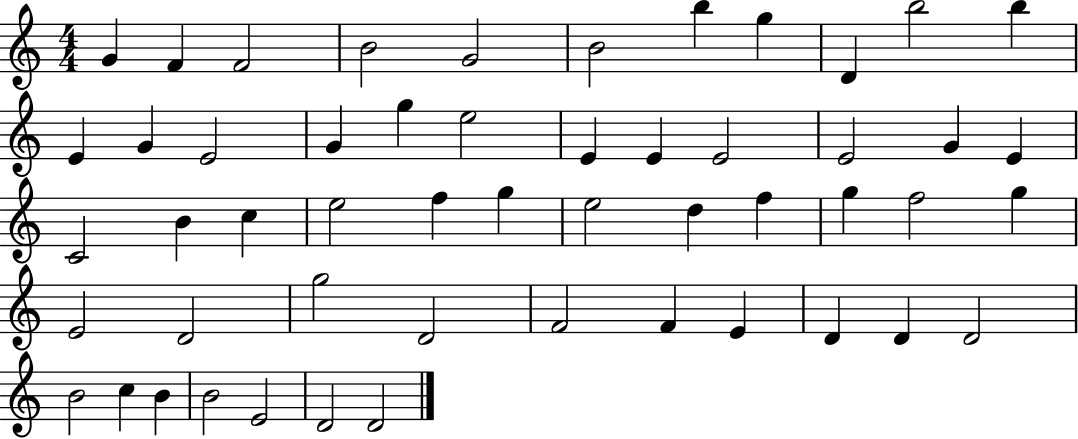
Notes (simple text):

G4/q F4/q F4/h B4/h G4/h B4/h B5/q G5/q D4/q B5/h B5/q E4/q G4/q E4/h G4/q G5/q E5/h E4/q E4/q E4/h E4/h G4/q E4/q C4/h B4/q C5/q E5/h F5/q G5/q E5/h D5/q F5/q G5/q F5/h G5/q E4/h D4/h G5/h D4/h F4/h F4/q E4/q D4/q D4/q D4/h B4/h C5/q B4/q B4/h E4/h D4/h D4/h